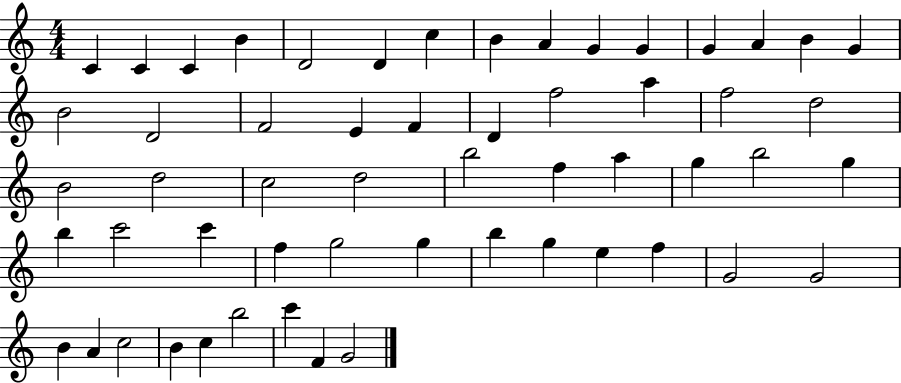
C4/q C4/q C4/q B4/q D4/h D4/q C5/q B4/q A4/q G4/q G4/q G4/q A4/q B4/q G4/q B4/h D4/h F4/h E4/q F4/q D4/q F5/h A5/q F5/h D5/h B4/h D5/h C5/h D5/h B5/h F5/q A5/q G5/q B5/h G5/q B5/q C6/h C6/q F5/q G5/h G5/q B5/q G5/q E5/q F5/q G4/h G4/h B4/q A4/q C5/h B4/q C5/q B5/h C6/q F4/q G4/h